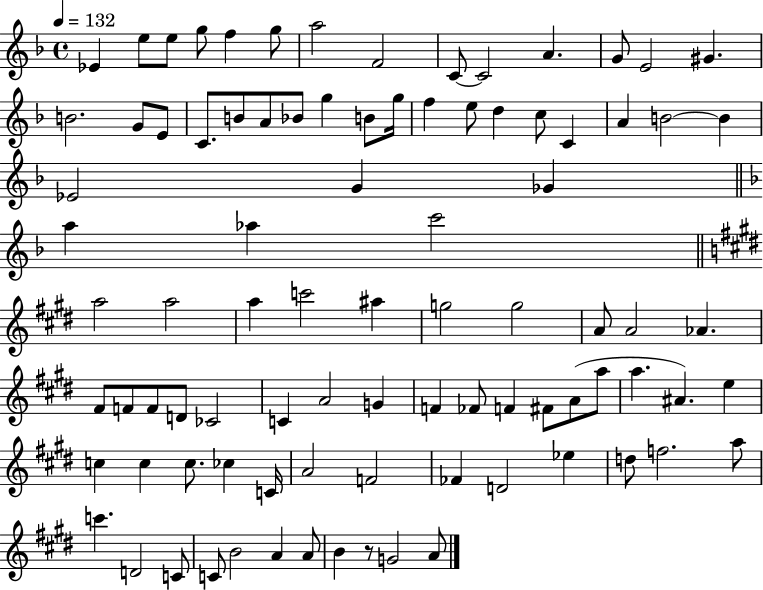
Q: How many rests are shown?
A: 1